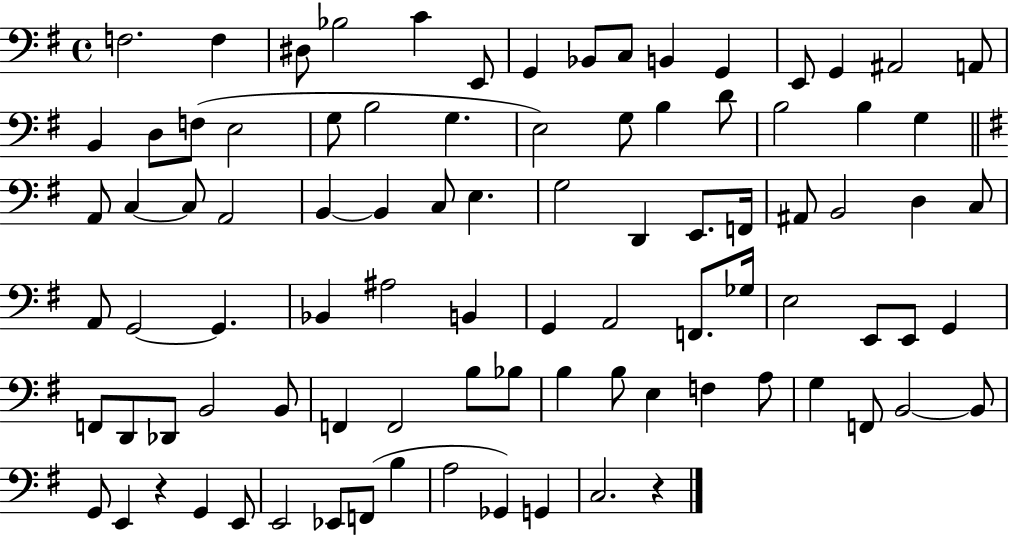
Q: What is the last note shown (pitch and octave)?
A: C3